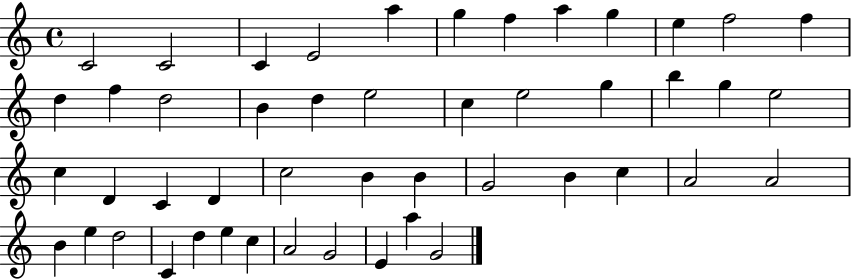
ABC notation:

X:1
T:
M:C
L:1/8
K:C
C4 C4 | C2 E4 a2 | g2 f2 a2 g2 | e2 f4 f2 |
d2 f2 d4 | B2 d2 e4 | c2 e4 g2 | b2 g2 e4 |
c2 D2 C2 D2 | c4 B2 B2 | G4 B2 c2 | A4 A4 |
B2 e2 d4 | C2 d2 e2 c2 | A4 G4 | E2 a2 G4 |]